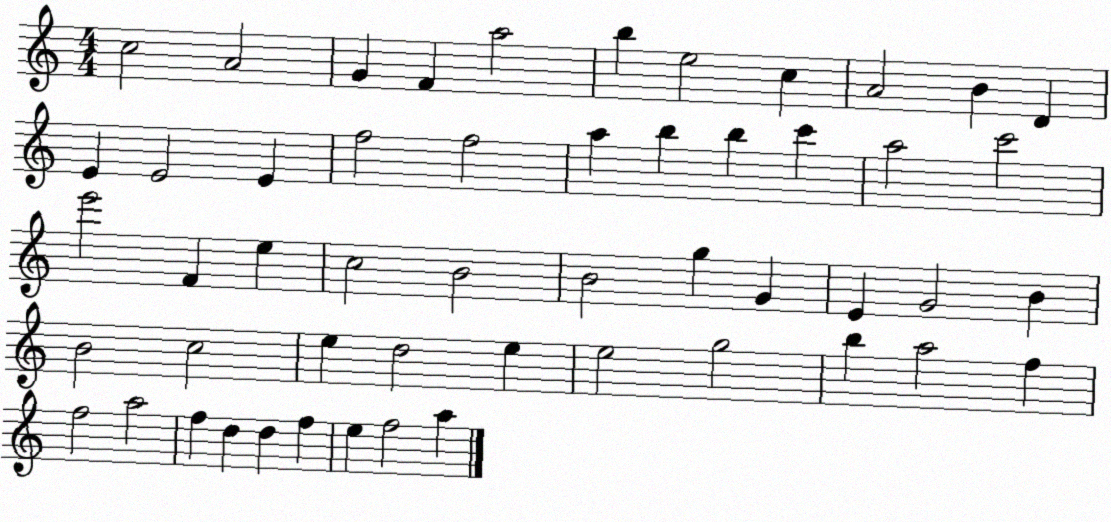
X:1
T:
M:4/4
L:1/8
K:C
c4 A4 | G2 F2 a4 | b2 e4 c2 | A4 B2 D2 |
E2 E4 E2 | f4 f4 | a2 b2 b2 c'2 | a4 c'4 |
e'4 F2 e2 | c4 B4 | B4 g2 G2 | E2 G4 B2 |
B4 c4 | e2 d4 e2 | e4 g4 | b2 a4 f2 |
f4 a4 | f2 d2 d2 f2 | e2 f4 a2 |]